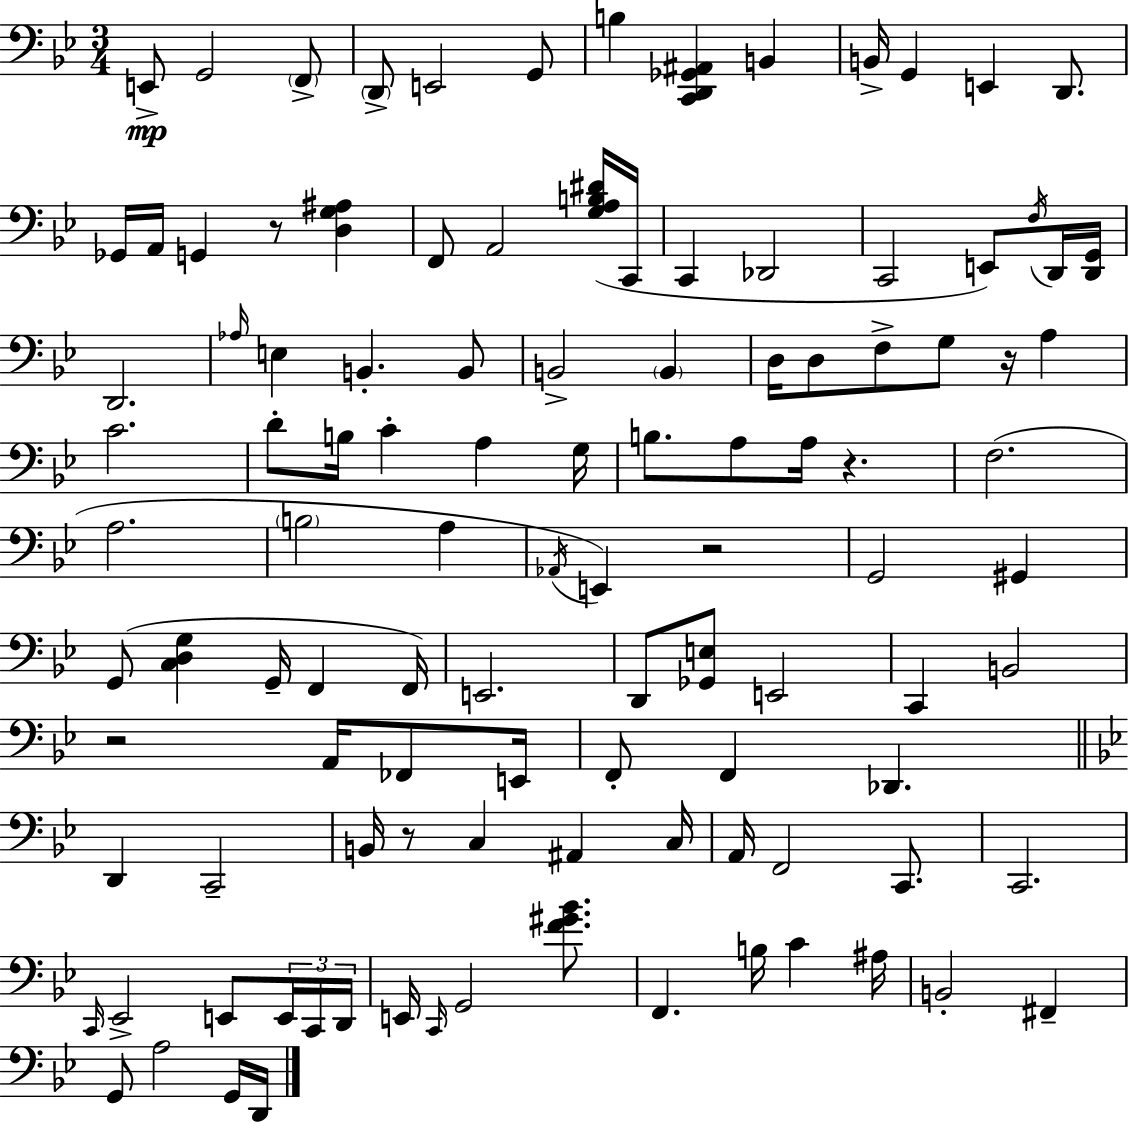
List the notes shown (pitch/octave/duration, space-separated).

E2/e G2/h F2/e D2/e E2/h G2/e B3/q [C2,D2,Gb2,A#2]/q B2/q B2/s G2/q E2/q D2/e. Gb2/s A2/s G2/q R/e [D3,G3,A#3]/q F2/e A2/h [G3,A3,B3,D#4]/s C2/s C2/q Db2/h C2/h E2/e {F3/s} D2/s [D2,G2]/s D2/h. {Ab3/s} E3/q B2/q. B2/e B2/h B2/q D3/s D3/e F3/e G3/e R/s A3/q C4/h. D4/e B3/s C4/q A3/q G3/s B3/e. A3/e A3/s R/q. F3/h. A3/h. B3/h A3/q {Ab2/s} E2/q R/h G2/h G#2/q G2/e [C3,D3,G3]/q G2/s F2/q F2/s E2/h. D2/e [Gb2,E3]/e E2/h C2/q B2/h R/h A2/s Fb2/e E2/s F2/e F2/q Db2/q. D2/q C2/h B2/s R/e C3/q A#2/q C3/s A2/s F2/h C2/e. C2/h. {C2/s} Eb2/h E2/e 3(E2/s C2/s D2/s) E2/s {C2/s} G2/h [F4,G#4,Bb4]/e. F2/q. B3/s C4/q A#3/s B2/h F#2/q G2/e A3/h G2/s D2/s